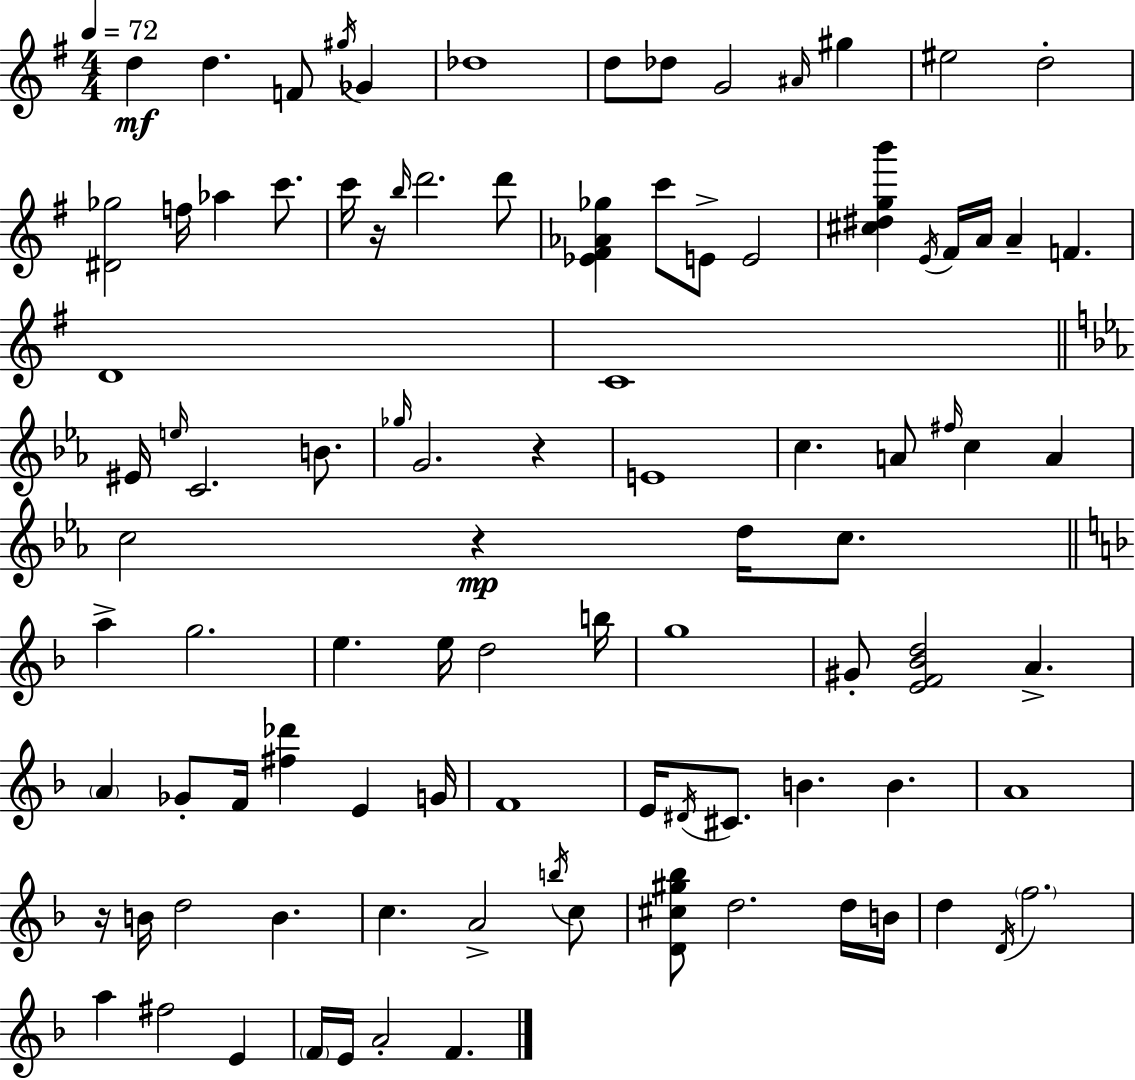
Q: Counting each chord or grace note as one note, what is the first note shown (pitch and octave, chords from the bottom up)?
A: D5